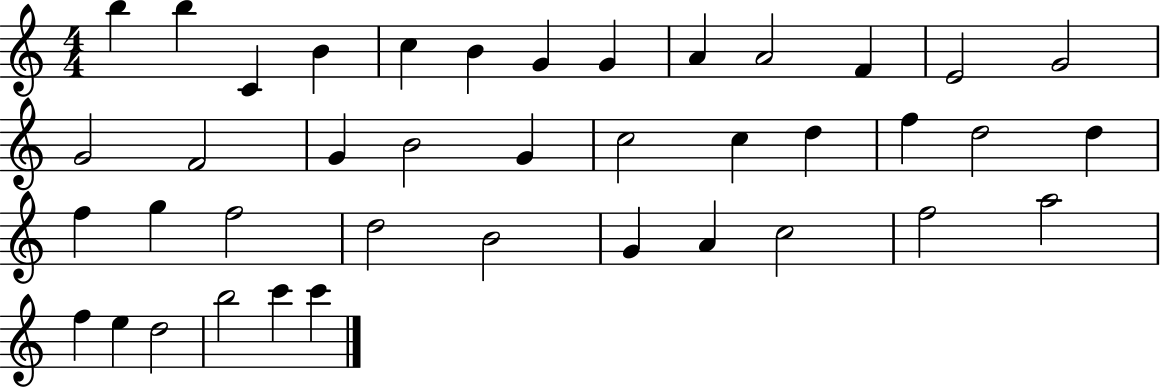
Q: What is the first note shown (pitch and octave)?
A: B5